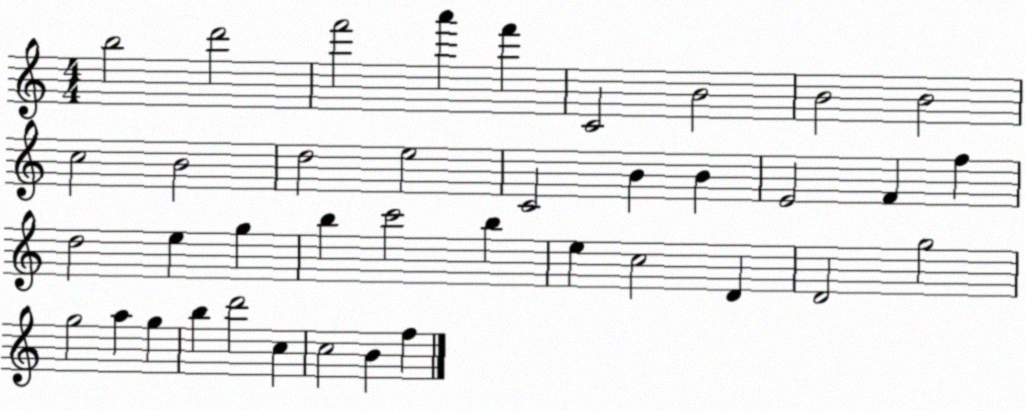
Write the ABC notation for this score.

X:1
T:
M:4/4
L:1/8
K:C
b4 d'4 | f'4 a'2 f'2 | C4 B4 | B4 B4 |
c4 B4 | d4 e4 | C4 B2 B2 | E4 F2 f2 |
d4 e2 g2 | b2 c'4 b2 | e2 c4 D2 | D4 g4 |
g4 a2 g2 | b2 d'4 c2 | c4 B2 f2 |]